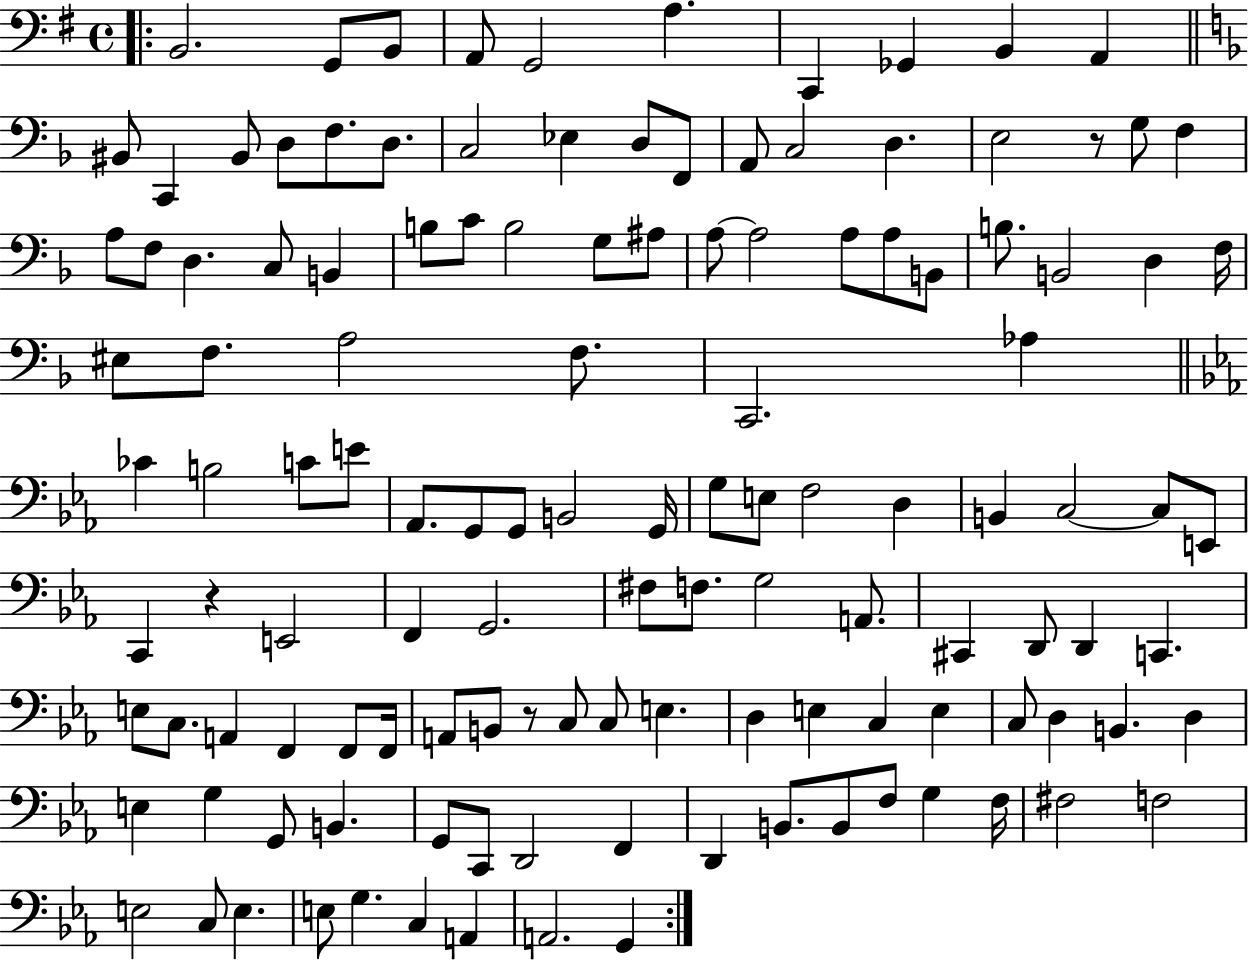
B2/h. G2/e B2/e A2/e G2/h A3/q. C2/q Gb2/q B2/q A2/q B#2/e C2/q B#2/e D3/e F3/e. D3/e. C3/h Eb3/q D3/e F2/e A2/e C3/h D3/q. E3/h R/e G3/e F3/q A3/e F3/e D3/q. C3/e B2/q B3/e C4/e B3/h G3/e A#3/e A3/e A3/h A3/e A3/e B2/e B3/e. B2/h D3/q F3/s E#3/e F3/e. A3/h F3/e. C2/h. Ab3/q Cb4/q B3/h C4/e E4/e Ab2/e. G2/e G2/e B2/h G2/s G3/e E3/e F3/h D3/q B2/q C3/h C3/e E2/e C2/q R/q E2/h F2/q G2/h. F#3/e F3/e. G3/h A2/e. C#2/q D2/e D2/q C2/q. E3/e C3/e. A2/q F2/q F2/e F2/s A2/e B2/e R/e C3/e C3/e E3/q. D3/q E3/q C3/q E3/q C3/e D3/q B2/q. D3/q E3/q G3/q G2/e B2/q. G2/e C2/e D2/h F2/q D2/q B2/e. B2/e F3/e G3/q F3/s F#3/h F3/h E3/h C3/e E3/q. E3/e G3/q. C3/q A2/q A2/h. G2/q